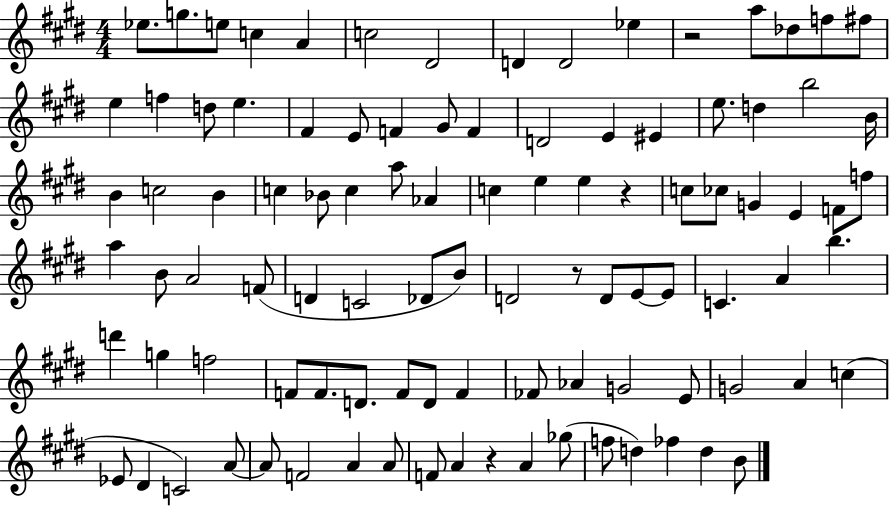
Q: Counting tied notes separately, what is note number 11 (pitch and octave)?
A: A5